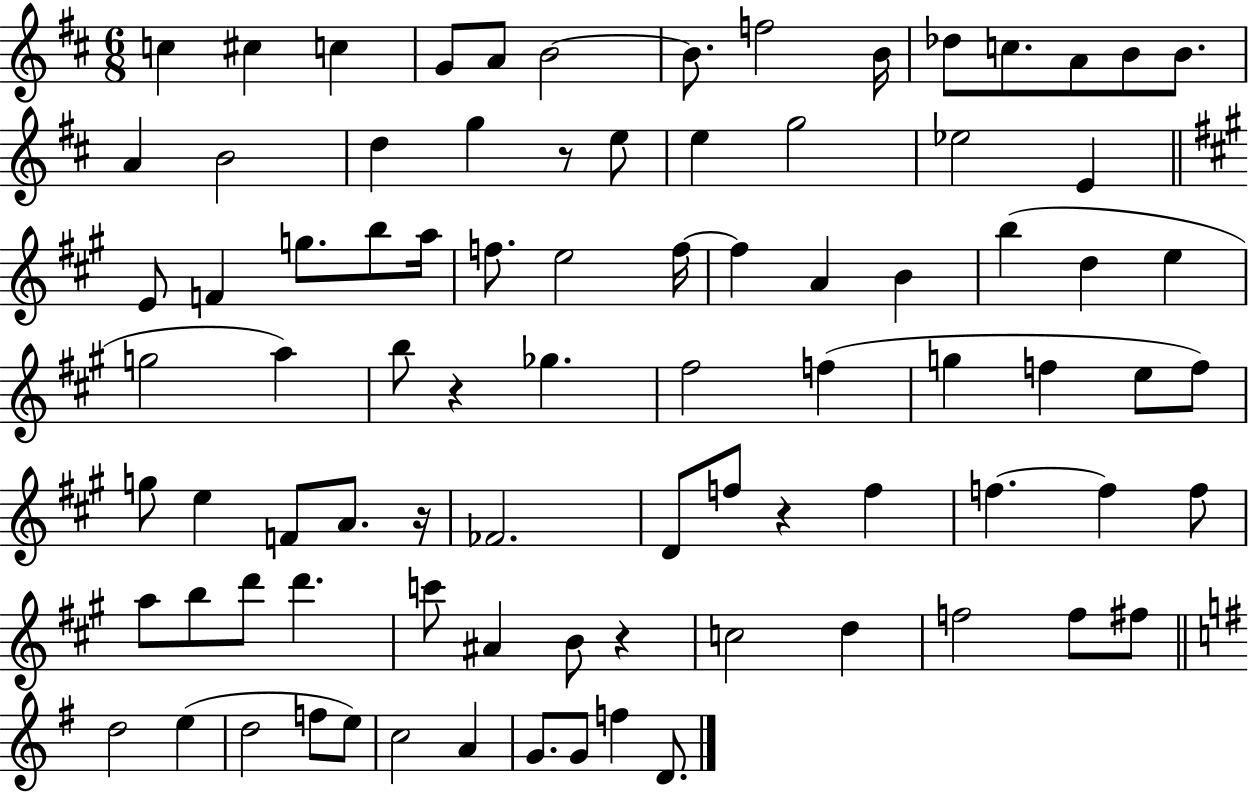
C5/q C#5/q C5/q G4/e A4/e B4/h B4/e. F5/h B4/s Db5/e C5/e. A4/e B4/e B4/e. A4/q B4/h D5/q G5/q R/e E5/e E5/q G5/h Eb5/h E4/q E4/e F4/q G5/e. B5/e A5/s F5/e. E5/h F5/s F5/q A4/q B4/q B5/q D5/q E5/q G5/h A5/q B5/e R/q Gb5/q. F#5/h F5/q G5/q F5/q E5/e F5/e G5/e E5/q F4/e A4/e. R/s Fb4/h. D4/e F5/e R/q F5/q F5/q. F5/q F5/e A5/e B5/e D6/e D6/q. C6/e A#4/q B4/e R/q C5/h D5/q F5/h F5/e F#5/e D5/h E5/q D5/h F5/e E5/e C5/h A4/q G4/e. G4/e F5/q D4/e.